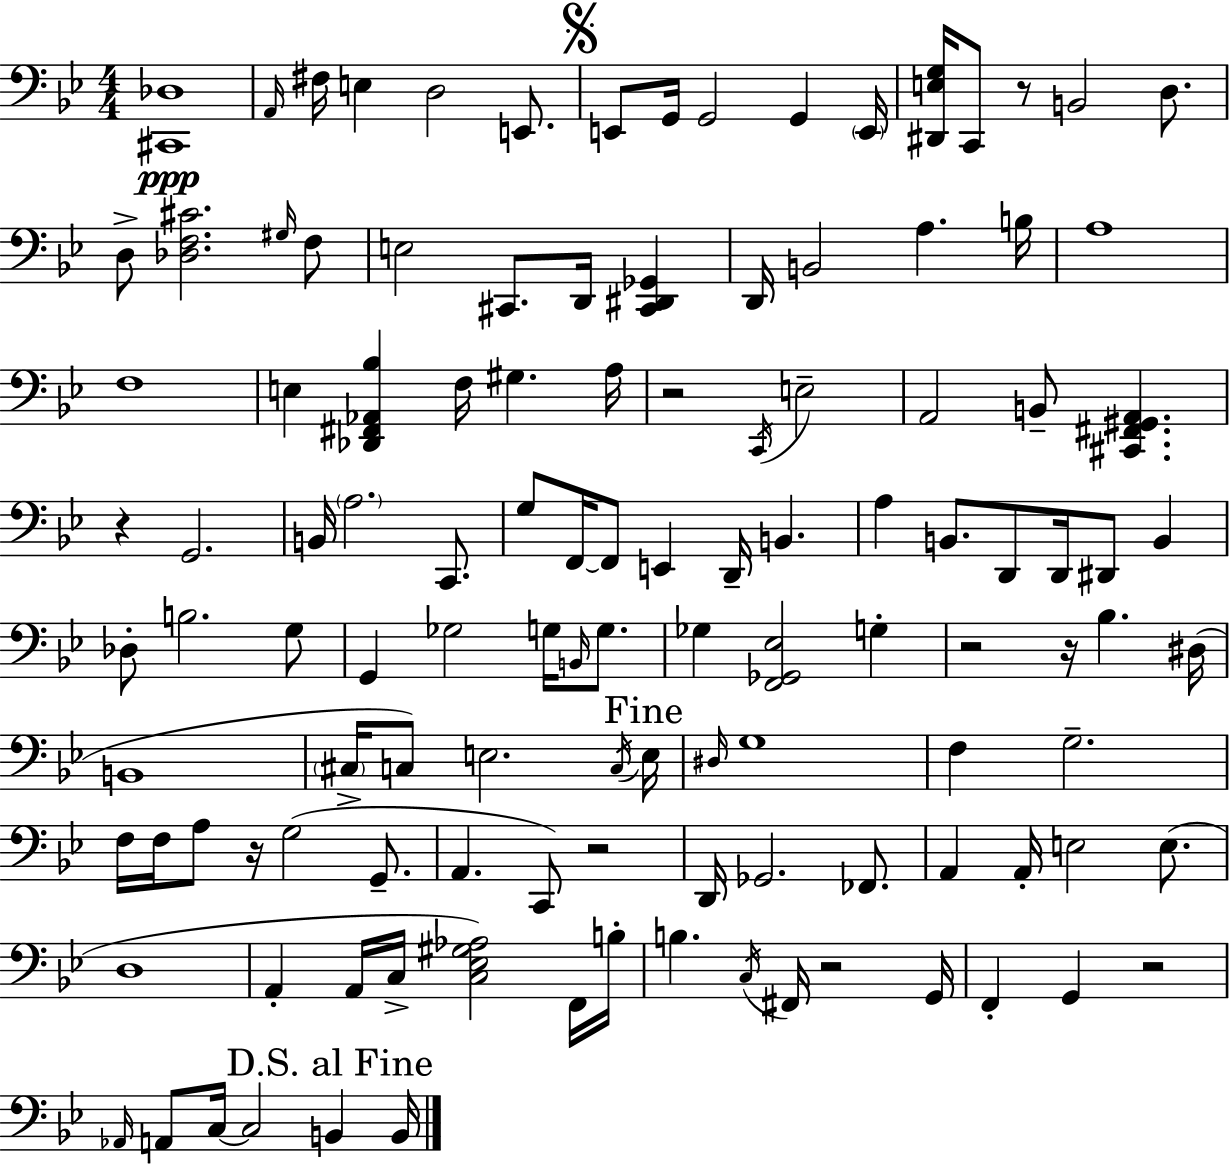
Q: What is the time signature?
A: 4/4